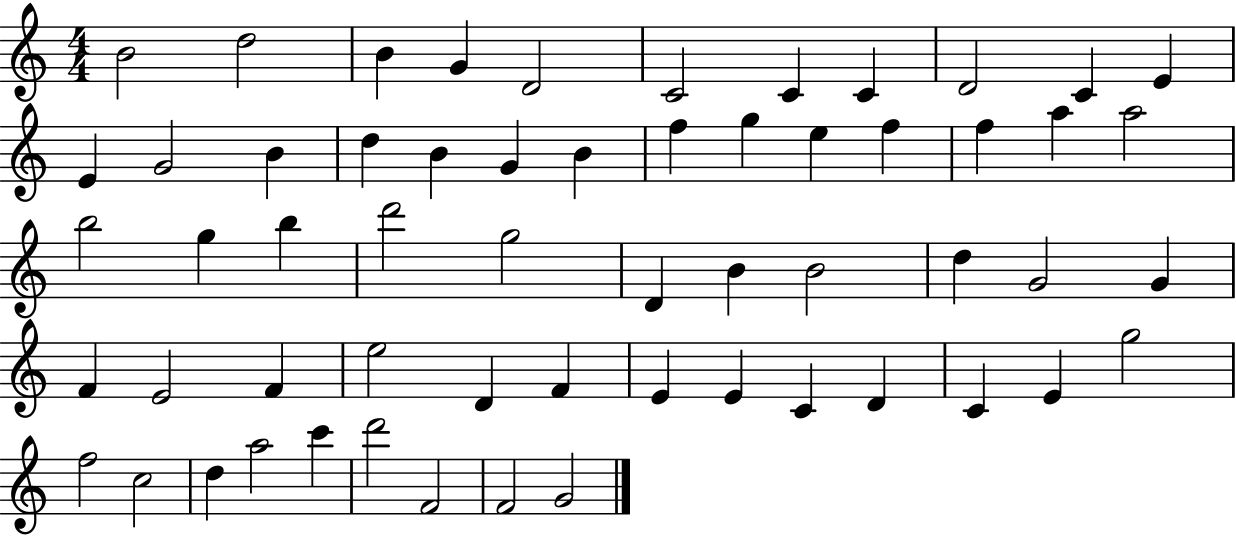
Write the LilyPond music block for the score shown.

{
  \clef treble
  \numericTimeSignature
  \time 4/4
  \key c \major
  b'2 d''2 | b'4 g'4 d'2 | c'2 c'4 c'4 | d'2 c'4 e'4 | \break e'4 g'2 b'4 | d''4 b'4 g'4 b'4 | f''4 g''4 e''4 f''4 | f''4 a''4 a''2 | \break b''2 g''4 b''4 | d'''2 g''2 | d'4 b'4 b'2 | d''4 g'2 g'4 | \break f'4 e'2 f'4 | e''2 d'4 f'4 | e'4 e'4 c'4 d'4 | c'4 e'4 g''2 | \break f''2 c''2 | d''4 a''2 c'''4 | d'''2 f'2 | f'2 g'2 | \break \bar "|."
}